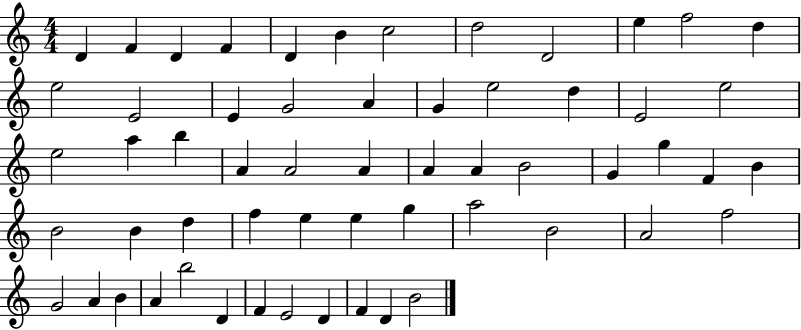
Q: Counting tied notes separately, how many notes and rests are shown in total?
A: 58